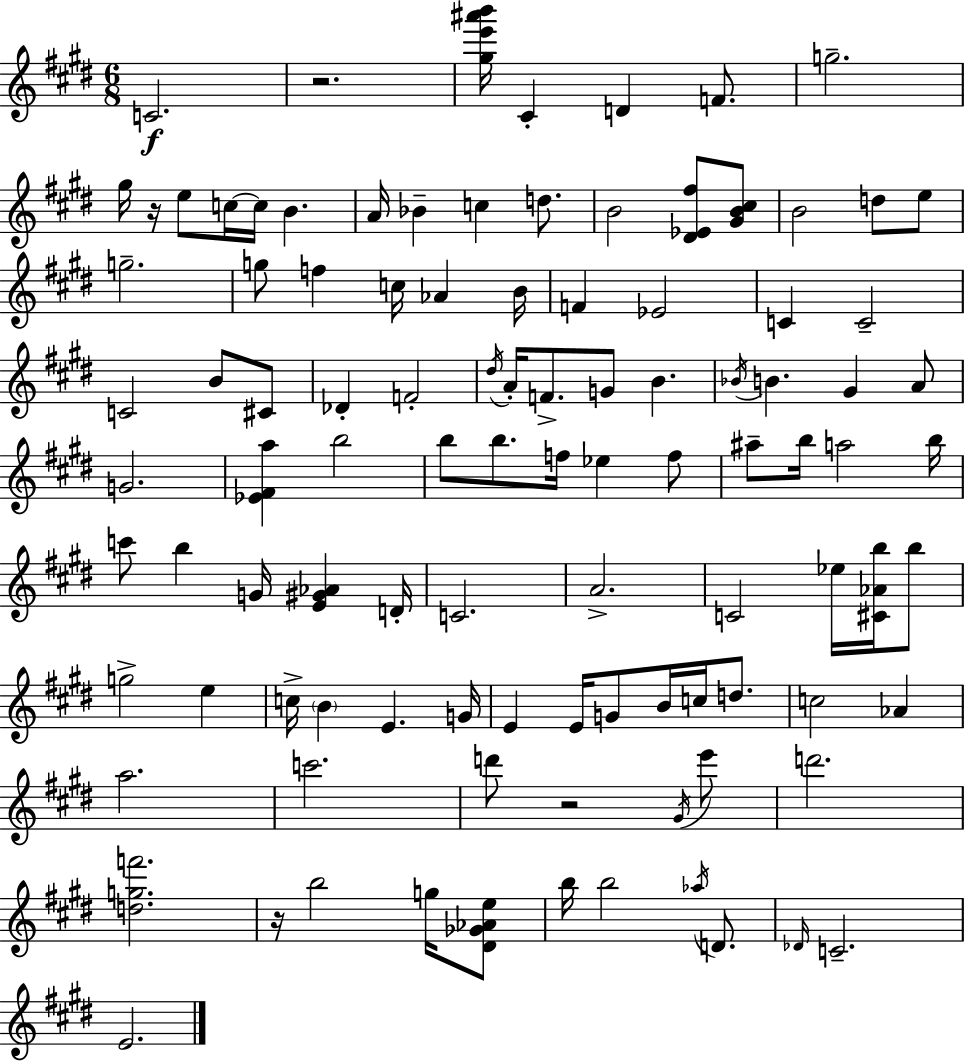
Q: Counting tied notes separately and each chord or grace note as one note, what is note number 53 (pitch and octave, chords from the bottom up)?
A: F5